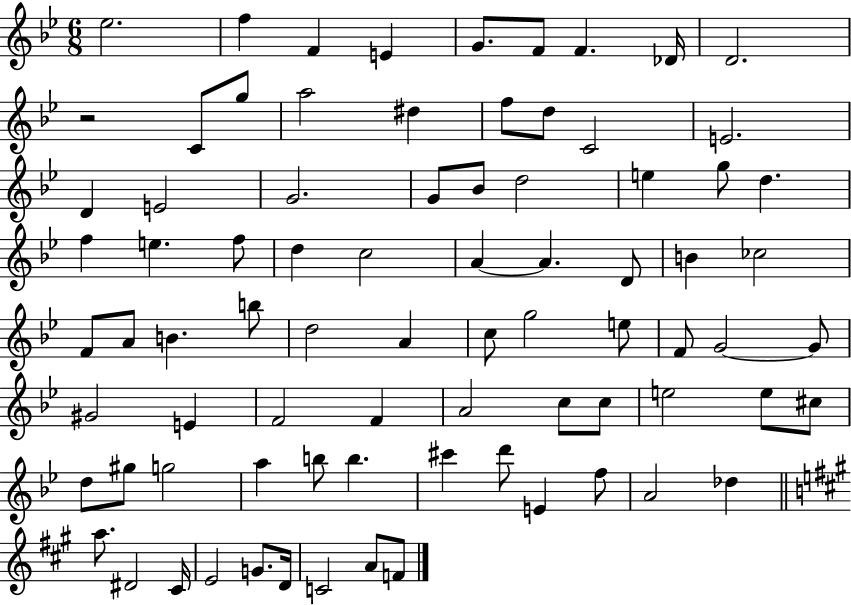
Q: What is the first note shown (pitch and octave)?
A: Eb5